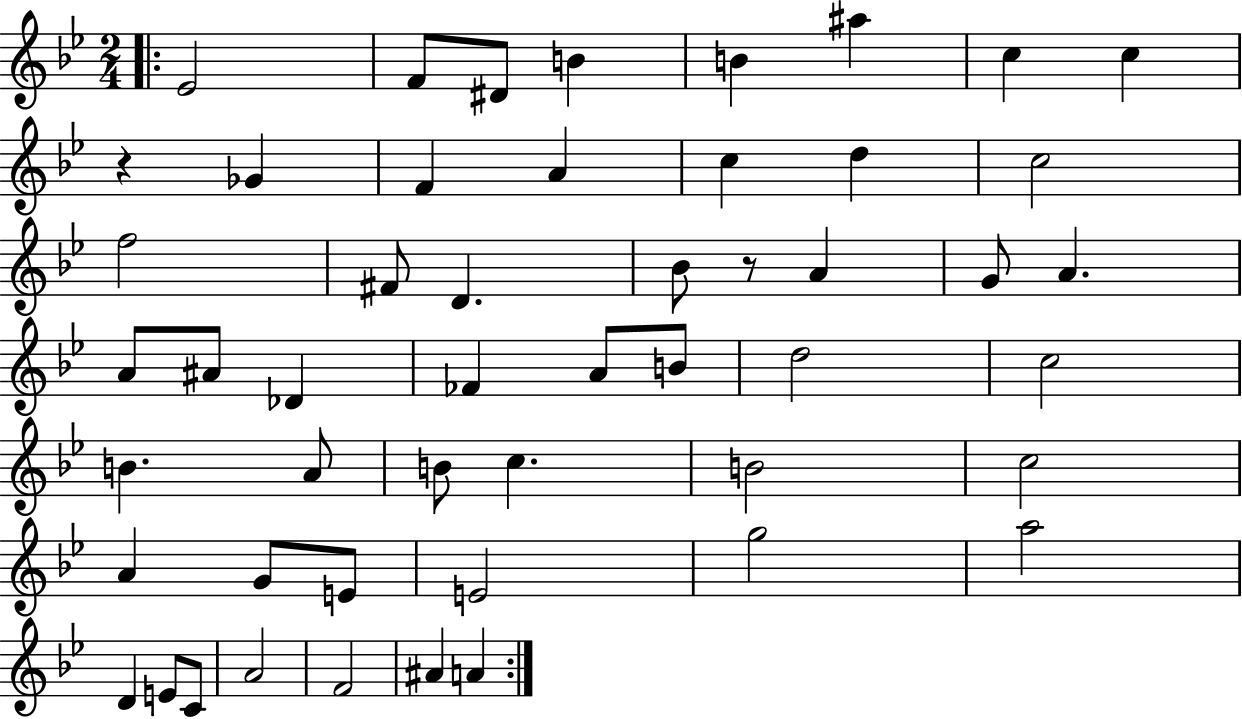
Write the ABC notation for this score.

X:1
T:
M:2/4
L:1/8
K:Bb
|: E4 | F ^D =B2 | =B2 ^a2 | c2 c2 |
z2 _G2 | F2 A2 | c2 d2 | c4 |
f4 | ^F D3 | B z A2 | G A3 |
A ^A _D2 | _F2 A =B | d4 | c4 |
=B3 A | =B c3 | =B4 | c4 |
A2 G =E | =E4 | g4 | a4 |
D2 =E C | A4 | F4 | ^A2 =A2 :|